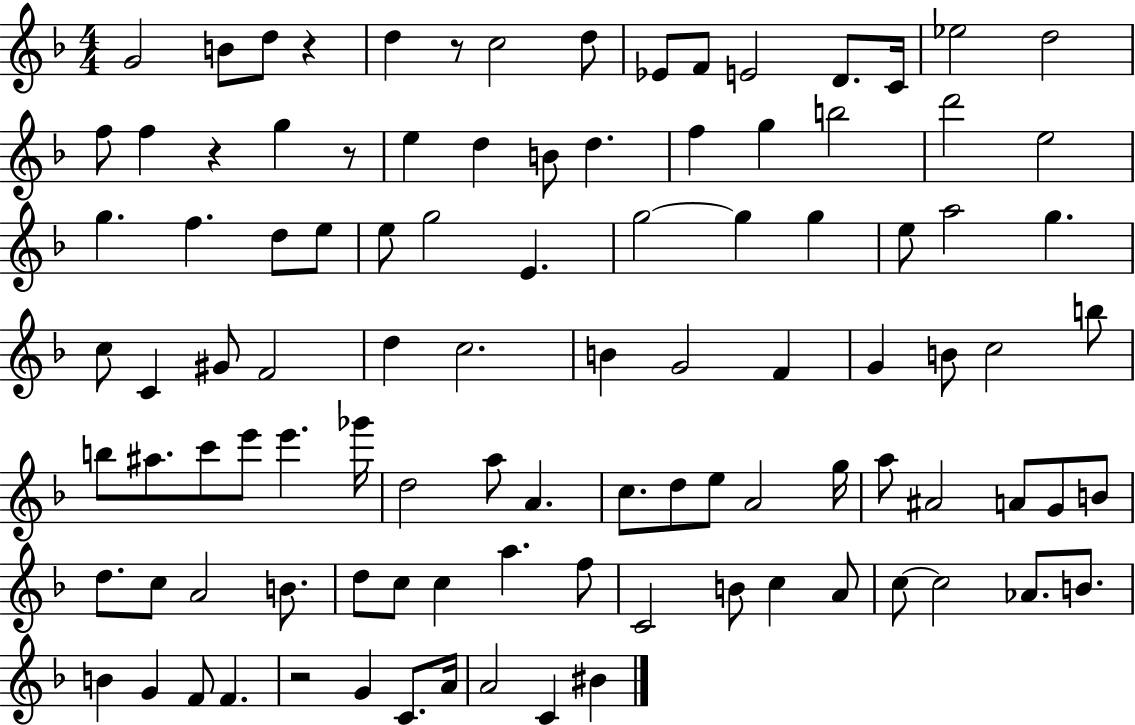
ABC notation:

X:1
T:
M:4/4
L:1/8
K:F
G4 =B d z2 | d2 z c4 d | _E F =E4 D3/2 C/2 | _e4 d4 |
f f2 z2 g2 z | e2 d2 =B d3 | f2 g2 =b4 | d'4 e4 |
g3 f3 d e | e g4 E3 | g4- g2 g2 | e a4 g3 |
c C2 ^G F4 | d2 c6 | =B2 G4 F2 | G2 =B c4 =b |
=b ^a3/2 c' e' e'3 _g'/2 | d4 a A3 | c3/2 d e A4 g/2 | a ^A4 =A G =B |
d3/2 c A4 =B3/2 | d c c2 a3 f | C4 =B c2 A | c- c4 _A3/2 =B3/2 |
=B2 G2 F F3 | z4 G2 C3/2 A/2 | A4 C2 ^B2 |]